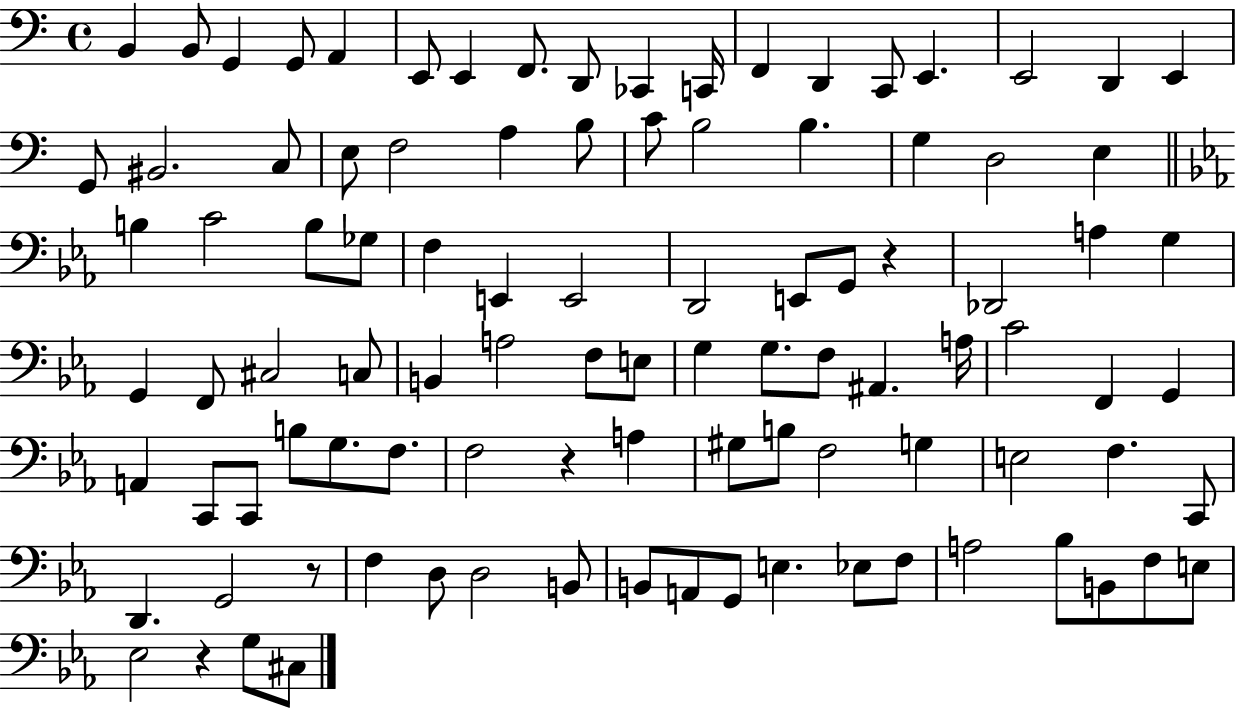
X:1
T:
M:C
L:1/8
K:C clef=bass
B,,2 B,, G,,2 G,, A,,2 | E,, E,,2 F,,3/2 D,, _C,,2 =C,,/2 | F,,2 D,,2 C,, E,,3 | E,,4 D,,2 E,,2 |
G,, ^B,,6 C, | E, F,4 A,2 B, | C B,4 B,3 | G,2 D,4 E,2 ||
K:Eb clef=bass
=B,2 C4 =B, _G, | F,2 =E,,2 =E,,4 | D,,4 =E,, G,, z2 | _D,,4 =A,2 G,2 |
G,,2 F,, ^C,4 =C, | =B,,2 =A,4 F, =E, | G,2 G,3/2 F, ^A,,3 =A,/2 | C4 F,,2 G,,2 |
=A,,2 C,, C,, =B, G,3/2 F,3/2 | F,4 z2 =A,2 | ^G, =B, F,4 =G,2 | =E,4 F,3 C,, |
D,,3 G,,4 z | F,2 D, D,4 =B,, | =B,, =A,, G,, =E,3 _E, F, | =A,4 B, =B,, F, =E, |
E,4 z2 G, ^C, |]